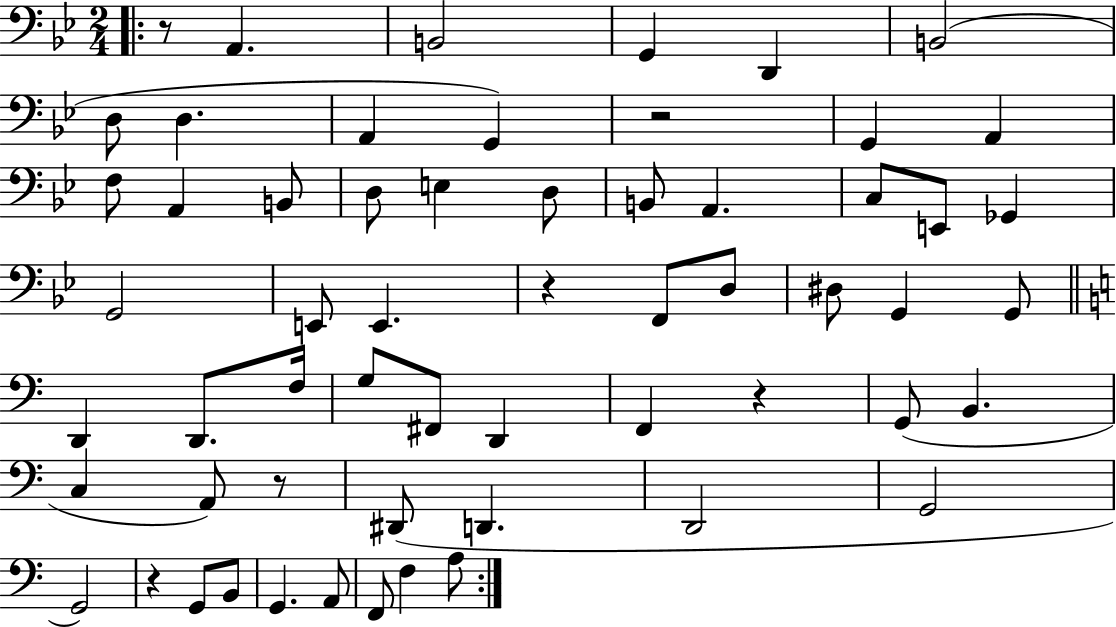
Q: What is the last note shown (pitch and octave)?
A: A3